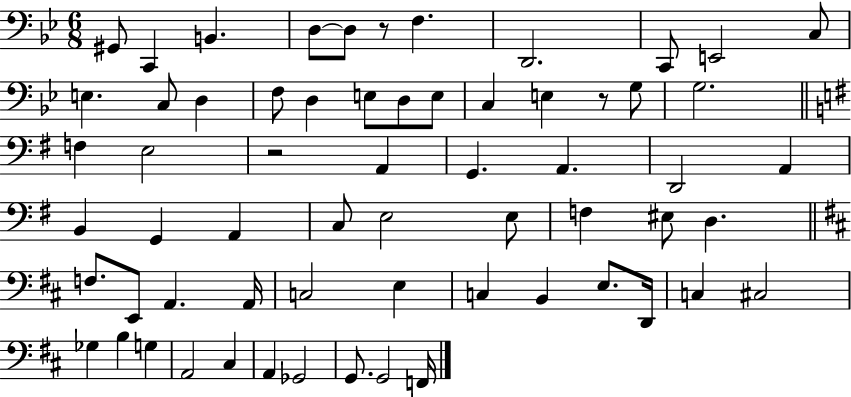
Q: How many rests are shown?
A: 3